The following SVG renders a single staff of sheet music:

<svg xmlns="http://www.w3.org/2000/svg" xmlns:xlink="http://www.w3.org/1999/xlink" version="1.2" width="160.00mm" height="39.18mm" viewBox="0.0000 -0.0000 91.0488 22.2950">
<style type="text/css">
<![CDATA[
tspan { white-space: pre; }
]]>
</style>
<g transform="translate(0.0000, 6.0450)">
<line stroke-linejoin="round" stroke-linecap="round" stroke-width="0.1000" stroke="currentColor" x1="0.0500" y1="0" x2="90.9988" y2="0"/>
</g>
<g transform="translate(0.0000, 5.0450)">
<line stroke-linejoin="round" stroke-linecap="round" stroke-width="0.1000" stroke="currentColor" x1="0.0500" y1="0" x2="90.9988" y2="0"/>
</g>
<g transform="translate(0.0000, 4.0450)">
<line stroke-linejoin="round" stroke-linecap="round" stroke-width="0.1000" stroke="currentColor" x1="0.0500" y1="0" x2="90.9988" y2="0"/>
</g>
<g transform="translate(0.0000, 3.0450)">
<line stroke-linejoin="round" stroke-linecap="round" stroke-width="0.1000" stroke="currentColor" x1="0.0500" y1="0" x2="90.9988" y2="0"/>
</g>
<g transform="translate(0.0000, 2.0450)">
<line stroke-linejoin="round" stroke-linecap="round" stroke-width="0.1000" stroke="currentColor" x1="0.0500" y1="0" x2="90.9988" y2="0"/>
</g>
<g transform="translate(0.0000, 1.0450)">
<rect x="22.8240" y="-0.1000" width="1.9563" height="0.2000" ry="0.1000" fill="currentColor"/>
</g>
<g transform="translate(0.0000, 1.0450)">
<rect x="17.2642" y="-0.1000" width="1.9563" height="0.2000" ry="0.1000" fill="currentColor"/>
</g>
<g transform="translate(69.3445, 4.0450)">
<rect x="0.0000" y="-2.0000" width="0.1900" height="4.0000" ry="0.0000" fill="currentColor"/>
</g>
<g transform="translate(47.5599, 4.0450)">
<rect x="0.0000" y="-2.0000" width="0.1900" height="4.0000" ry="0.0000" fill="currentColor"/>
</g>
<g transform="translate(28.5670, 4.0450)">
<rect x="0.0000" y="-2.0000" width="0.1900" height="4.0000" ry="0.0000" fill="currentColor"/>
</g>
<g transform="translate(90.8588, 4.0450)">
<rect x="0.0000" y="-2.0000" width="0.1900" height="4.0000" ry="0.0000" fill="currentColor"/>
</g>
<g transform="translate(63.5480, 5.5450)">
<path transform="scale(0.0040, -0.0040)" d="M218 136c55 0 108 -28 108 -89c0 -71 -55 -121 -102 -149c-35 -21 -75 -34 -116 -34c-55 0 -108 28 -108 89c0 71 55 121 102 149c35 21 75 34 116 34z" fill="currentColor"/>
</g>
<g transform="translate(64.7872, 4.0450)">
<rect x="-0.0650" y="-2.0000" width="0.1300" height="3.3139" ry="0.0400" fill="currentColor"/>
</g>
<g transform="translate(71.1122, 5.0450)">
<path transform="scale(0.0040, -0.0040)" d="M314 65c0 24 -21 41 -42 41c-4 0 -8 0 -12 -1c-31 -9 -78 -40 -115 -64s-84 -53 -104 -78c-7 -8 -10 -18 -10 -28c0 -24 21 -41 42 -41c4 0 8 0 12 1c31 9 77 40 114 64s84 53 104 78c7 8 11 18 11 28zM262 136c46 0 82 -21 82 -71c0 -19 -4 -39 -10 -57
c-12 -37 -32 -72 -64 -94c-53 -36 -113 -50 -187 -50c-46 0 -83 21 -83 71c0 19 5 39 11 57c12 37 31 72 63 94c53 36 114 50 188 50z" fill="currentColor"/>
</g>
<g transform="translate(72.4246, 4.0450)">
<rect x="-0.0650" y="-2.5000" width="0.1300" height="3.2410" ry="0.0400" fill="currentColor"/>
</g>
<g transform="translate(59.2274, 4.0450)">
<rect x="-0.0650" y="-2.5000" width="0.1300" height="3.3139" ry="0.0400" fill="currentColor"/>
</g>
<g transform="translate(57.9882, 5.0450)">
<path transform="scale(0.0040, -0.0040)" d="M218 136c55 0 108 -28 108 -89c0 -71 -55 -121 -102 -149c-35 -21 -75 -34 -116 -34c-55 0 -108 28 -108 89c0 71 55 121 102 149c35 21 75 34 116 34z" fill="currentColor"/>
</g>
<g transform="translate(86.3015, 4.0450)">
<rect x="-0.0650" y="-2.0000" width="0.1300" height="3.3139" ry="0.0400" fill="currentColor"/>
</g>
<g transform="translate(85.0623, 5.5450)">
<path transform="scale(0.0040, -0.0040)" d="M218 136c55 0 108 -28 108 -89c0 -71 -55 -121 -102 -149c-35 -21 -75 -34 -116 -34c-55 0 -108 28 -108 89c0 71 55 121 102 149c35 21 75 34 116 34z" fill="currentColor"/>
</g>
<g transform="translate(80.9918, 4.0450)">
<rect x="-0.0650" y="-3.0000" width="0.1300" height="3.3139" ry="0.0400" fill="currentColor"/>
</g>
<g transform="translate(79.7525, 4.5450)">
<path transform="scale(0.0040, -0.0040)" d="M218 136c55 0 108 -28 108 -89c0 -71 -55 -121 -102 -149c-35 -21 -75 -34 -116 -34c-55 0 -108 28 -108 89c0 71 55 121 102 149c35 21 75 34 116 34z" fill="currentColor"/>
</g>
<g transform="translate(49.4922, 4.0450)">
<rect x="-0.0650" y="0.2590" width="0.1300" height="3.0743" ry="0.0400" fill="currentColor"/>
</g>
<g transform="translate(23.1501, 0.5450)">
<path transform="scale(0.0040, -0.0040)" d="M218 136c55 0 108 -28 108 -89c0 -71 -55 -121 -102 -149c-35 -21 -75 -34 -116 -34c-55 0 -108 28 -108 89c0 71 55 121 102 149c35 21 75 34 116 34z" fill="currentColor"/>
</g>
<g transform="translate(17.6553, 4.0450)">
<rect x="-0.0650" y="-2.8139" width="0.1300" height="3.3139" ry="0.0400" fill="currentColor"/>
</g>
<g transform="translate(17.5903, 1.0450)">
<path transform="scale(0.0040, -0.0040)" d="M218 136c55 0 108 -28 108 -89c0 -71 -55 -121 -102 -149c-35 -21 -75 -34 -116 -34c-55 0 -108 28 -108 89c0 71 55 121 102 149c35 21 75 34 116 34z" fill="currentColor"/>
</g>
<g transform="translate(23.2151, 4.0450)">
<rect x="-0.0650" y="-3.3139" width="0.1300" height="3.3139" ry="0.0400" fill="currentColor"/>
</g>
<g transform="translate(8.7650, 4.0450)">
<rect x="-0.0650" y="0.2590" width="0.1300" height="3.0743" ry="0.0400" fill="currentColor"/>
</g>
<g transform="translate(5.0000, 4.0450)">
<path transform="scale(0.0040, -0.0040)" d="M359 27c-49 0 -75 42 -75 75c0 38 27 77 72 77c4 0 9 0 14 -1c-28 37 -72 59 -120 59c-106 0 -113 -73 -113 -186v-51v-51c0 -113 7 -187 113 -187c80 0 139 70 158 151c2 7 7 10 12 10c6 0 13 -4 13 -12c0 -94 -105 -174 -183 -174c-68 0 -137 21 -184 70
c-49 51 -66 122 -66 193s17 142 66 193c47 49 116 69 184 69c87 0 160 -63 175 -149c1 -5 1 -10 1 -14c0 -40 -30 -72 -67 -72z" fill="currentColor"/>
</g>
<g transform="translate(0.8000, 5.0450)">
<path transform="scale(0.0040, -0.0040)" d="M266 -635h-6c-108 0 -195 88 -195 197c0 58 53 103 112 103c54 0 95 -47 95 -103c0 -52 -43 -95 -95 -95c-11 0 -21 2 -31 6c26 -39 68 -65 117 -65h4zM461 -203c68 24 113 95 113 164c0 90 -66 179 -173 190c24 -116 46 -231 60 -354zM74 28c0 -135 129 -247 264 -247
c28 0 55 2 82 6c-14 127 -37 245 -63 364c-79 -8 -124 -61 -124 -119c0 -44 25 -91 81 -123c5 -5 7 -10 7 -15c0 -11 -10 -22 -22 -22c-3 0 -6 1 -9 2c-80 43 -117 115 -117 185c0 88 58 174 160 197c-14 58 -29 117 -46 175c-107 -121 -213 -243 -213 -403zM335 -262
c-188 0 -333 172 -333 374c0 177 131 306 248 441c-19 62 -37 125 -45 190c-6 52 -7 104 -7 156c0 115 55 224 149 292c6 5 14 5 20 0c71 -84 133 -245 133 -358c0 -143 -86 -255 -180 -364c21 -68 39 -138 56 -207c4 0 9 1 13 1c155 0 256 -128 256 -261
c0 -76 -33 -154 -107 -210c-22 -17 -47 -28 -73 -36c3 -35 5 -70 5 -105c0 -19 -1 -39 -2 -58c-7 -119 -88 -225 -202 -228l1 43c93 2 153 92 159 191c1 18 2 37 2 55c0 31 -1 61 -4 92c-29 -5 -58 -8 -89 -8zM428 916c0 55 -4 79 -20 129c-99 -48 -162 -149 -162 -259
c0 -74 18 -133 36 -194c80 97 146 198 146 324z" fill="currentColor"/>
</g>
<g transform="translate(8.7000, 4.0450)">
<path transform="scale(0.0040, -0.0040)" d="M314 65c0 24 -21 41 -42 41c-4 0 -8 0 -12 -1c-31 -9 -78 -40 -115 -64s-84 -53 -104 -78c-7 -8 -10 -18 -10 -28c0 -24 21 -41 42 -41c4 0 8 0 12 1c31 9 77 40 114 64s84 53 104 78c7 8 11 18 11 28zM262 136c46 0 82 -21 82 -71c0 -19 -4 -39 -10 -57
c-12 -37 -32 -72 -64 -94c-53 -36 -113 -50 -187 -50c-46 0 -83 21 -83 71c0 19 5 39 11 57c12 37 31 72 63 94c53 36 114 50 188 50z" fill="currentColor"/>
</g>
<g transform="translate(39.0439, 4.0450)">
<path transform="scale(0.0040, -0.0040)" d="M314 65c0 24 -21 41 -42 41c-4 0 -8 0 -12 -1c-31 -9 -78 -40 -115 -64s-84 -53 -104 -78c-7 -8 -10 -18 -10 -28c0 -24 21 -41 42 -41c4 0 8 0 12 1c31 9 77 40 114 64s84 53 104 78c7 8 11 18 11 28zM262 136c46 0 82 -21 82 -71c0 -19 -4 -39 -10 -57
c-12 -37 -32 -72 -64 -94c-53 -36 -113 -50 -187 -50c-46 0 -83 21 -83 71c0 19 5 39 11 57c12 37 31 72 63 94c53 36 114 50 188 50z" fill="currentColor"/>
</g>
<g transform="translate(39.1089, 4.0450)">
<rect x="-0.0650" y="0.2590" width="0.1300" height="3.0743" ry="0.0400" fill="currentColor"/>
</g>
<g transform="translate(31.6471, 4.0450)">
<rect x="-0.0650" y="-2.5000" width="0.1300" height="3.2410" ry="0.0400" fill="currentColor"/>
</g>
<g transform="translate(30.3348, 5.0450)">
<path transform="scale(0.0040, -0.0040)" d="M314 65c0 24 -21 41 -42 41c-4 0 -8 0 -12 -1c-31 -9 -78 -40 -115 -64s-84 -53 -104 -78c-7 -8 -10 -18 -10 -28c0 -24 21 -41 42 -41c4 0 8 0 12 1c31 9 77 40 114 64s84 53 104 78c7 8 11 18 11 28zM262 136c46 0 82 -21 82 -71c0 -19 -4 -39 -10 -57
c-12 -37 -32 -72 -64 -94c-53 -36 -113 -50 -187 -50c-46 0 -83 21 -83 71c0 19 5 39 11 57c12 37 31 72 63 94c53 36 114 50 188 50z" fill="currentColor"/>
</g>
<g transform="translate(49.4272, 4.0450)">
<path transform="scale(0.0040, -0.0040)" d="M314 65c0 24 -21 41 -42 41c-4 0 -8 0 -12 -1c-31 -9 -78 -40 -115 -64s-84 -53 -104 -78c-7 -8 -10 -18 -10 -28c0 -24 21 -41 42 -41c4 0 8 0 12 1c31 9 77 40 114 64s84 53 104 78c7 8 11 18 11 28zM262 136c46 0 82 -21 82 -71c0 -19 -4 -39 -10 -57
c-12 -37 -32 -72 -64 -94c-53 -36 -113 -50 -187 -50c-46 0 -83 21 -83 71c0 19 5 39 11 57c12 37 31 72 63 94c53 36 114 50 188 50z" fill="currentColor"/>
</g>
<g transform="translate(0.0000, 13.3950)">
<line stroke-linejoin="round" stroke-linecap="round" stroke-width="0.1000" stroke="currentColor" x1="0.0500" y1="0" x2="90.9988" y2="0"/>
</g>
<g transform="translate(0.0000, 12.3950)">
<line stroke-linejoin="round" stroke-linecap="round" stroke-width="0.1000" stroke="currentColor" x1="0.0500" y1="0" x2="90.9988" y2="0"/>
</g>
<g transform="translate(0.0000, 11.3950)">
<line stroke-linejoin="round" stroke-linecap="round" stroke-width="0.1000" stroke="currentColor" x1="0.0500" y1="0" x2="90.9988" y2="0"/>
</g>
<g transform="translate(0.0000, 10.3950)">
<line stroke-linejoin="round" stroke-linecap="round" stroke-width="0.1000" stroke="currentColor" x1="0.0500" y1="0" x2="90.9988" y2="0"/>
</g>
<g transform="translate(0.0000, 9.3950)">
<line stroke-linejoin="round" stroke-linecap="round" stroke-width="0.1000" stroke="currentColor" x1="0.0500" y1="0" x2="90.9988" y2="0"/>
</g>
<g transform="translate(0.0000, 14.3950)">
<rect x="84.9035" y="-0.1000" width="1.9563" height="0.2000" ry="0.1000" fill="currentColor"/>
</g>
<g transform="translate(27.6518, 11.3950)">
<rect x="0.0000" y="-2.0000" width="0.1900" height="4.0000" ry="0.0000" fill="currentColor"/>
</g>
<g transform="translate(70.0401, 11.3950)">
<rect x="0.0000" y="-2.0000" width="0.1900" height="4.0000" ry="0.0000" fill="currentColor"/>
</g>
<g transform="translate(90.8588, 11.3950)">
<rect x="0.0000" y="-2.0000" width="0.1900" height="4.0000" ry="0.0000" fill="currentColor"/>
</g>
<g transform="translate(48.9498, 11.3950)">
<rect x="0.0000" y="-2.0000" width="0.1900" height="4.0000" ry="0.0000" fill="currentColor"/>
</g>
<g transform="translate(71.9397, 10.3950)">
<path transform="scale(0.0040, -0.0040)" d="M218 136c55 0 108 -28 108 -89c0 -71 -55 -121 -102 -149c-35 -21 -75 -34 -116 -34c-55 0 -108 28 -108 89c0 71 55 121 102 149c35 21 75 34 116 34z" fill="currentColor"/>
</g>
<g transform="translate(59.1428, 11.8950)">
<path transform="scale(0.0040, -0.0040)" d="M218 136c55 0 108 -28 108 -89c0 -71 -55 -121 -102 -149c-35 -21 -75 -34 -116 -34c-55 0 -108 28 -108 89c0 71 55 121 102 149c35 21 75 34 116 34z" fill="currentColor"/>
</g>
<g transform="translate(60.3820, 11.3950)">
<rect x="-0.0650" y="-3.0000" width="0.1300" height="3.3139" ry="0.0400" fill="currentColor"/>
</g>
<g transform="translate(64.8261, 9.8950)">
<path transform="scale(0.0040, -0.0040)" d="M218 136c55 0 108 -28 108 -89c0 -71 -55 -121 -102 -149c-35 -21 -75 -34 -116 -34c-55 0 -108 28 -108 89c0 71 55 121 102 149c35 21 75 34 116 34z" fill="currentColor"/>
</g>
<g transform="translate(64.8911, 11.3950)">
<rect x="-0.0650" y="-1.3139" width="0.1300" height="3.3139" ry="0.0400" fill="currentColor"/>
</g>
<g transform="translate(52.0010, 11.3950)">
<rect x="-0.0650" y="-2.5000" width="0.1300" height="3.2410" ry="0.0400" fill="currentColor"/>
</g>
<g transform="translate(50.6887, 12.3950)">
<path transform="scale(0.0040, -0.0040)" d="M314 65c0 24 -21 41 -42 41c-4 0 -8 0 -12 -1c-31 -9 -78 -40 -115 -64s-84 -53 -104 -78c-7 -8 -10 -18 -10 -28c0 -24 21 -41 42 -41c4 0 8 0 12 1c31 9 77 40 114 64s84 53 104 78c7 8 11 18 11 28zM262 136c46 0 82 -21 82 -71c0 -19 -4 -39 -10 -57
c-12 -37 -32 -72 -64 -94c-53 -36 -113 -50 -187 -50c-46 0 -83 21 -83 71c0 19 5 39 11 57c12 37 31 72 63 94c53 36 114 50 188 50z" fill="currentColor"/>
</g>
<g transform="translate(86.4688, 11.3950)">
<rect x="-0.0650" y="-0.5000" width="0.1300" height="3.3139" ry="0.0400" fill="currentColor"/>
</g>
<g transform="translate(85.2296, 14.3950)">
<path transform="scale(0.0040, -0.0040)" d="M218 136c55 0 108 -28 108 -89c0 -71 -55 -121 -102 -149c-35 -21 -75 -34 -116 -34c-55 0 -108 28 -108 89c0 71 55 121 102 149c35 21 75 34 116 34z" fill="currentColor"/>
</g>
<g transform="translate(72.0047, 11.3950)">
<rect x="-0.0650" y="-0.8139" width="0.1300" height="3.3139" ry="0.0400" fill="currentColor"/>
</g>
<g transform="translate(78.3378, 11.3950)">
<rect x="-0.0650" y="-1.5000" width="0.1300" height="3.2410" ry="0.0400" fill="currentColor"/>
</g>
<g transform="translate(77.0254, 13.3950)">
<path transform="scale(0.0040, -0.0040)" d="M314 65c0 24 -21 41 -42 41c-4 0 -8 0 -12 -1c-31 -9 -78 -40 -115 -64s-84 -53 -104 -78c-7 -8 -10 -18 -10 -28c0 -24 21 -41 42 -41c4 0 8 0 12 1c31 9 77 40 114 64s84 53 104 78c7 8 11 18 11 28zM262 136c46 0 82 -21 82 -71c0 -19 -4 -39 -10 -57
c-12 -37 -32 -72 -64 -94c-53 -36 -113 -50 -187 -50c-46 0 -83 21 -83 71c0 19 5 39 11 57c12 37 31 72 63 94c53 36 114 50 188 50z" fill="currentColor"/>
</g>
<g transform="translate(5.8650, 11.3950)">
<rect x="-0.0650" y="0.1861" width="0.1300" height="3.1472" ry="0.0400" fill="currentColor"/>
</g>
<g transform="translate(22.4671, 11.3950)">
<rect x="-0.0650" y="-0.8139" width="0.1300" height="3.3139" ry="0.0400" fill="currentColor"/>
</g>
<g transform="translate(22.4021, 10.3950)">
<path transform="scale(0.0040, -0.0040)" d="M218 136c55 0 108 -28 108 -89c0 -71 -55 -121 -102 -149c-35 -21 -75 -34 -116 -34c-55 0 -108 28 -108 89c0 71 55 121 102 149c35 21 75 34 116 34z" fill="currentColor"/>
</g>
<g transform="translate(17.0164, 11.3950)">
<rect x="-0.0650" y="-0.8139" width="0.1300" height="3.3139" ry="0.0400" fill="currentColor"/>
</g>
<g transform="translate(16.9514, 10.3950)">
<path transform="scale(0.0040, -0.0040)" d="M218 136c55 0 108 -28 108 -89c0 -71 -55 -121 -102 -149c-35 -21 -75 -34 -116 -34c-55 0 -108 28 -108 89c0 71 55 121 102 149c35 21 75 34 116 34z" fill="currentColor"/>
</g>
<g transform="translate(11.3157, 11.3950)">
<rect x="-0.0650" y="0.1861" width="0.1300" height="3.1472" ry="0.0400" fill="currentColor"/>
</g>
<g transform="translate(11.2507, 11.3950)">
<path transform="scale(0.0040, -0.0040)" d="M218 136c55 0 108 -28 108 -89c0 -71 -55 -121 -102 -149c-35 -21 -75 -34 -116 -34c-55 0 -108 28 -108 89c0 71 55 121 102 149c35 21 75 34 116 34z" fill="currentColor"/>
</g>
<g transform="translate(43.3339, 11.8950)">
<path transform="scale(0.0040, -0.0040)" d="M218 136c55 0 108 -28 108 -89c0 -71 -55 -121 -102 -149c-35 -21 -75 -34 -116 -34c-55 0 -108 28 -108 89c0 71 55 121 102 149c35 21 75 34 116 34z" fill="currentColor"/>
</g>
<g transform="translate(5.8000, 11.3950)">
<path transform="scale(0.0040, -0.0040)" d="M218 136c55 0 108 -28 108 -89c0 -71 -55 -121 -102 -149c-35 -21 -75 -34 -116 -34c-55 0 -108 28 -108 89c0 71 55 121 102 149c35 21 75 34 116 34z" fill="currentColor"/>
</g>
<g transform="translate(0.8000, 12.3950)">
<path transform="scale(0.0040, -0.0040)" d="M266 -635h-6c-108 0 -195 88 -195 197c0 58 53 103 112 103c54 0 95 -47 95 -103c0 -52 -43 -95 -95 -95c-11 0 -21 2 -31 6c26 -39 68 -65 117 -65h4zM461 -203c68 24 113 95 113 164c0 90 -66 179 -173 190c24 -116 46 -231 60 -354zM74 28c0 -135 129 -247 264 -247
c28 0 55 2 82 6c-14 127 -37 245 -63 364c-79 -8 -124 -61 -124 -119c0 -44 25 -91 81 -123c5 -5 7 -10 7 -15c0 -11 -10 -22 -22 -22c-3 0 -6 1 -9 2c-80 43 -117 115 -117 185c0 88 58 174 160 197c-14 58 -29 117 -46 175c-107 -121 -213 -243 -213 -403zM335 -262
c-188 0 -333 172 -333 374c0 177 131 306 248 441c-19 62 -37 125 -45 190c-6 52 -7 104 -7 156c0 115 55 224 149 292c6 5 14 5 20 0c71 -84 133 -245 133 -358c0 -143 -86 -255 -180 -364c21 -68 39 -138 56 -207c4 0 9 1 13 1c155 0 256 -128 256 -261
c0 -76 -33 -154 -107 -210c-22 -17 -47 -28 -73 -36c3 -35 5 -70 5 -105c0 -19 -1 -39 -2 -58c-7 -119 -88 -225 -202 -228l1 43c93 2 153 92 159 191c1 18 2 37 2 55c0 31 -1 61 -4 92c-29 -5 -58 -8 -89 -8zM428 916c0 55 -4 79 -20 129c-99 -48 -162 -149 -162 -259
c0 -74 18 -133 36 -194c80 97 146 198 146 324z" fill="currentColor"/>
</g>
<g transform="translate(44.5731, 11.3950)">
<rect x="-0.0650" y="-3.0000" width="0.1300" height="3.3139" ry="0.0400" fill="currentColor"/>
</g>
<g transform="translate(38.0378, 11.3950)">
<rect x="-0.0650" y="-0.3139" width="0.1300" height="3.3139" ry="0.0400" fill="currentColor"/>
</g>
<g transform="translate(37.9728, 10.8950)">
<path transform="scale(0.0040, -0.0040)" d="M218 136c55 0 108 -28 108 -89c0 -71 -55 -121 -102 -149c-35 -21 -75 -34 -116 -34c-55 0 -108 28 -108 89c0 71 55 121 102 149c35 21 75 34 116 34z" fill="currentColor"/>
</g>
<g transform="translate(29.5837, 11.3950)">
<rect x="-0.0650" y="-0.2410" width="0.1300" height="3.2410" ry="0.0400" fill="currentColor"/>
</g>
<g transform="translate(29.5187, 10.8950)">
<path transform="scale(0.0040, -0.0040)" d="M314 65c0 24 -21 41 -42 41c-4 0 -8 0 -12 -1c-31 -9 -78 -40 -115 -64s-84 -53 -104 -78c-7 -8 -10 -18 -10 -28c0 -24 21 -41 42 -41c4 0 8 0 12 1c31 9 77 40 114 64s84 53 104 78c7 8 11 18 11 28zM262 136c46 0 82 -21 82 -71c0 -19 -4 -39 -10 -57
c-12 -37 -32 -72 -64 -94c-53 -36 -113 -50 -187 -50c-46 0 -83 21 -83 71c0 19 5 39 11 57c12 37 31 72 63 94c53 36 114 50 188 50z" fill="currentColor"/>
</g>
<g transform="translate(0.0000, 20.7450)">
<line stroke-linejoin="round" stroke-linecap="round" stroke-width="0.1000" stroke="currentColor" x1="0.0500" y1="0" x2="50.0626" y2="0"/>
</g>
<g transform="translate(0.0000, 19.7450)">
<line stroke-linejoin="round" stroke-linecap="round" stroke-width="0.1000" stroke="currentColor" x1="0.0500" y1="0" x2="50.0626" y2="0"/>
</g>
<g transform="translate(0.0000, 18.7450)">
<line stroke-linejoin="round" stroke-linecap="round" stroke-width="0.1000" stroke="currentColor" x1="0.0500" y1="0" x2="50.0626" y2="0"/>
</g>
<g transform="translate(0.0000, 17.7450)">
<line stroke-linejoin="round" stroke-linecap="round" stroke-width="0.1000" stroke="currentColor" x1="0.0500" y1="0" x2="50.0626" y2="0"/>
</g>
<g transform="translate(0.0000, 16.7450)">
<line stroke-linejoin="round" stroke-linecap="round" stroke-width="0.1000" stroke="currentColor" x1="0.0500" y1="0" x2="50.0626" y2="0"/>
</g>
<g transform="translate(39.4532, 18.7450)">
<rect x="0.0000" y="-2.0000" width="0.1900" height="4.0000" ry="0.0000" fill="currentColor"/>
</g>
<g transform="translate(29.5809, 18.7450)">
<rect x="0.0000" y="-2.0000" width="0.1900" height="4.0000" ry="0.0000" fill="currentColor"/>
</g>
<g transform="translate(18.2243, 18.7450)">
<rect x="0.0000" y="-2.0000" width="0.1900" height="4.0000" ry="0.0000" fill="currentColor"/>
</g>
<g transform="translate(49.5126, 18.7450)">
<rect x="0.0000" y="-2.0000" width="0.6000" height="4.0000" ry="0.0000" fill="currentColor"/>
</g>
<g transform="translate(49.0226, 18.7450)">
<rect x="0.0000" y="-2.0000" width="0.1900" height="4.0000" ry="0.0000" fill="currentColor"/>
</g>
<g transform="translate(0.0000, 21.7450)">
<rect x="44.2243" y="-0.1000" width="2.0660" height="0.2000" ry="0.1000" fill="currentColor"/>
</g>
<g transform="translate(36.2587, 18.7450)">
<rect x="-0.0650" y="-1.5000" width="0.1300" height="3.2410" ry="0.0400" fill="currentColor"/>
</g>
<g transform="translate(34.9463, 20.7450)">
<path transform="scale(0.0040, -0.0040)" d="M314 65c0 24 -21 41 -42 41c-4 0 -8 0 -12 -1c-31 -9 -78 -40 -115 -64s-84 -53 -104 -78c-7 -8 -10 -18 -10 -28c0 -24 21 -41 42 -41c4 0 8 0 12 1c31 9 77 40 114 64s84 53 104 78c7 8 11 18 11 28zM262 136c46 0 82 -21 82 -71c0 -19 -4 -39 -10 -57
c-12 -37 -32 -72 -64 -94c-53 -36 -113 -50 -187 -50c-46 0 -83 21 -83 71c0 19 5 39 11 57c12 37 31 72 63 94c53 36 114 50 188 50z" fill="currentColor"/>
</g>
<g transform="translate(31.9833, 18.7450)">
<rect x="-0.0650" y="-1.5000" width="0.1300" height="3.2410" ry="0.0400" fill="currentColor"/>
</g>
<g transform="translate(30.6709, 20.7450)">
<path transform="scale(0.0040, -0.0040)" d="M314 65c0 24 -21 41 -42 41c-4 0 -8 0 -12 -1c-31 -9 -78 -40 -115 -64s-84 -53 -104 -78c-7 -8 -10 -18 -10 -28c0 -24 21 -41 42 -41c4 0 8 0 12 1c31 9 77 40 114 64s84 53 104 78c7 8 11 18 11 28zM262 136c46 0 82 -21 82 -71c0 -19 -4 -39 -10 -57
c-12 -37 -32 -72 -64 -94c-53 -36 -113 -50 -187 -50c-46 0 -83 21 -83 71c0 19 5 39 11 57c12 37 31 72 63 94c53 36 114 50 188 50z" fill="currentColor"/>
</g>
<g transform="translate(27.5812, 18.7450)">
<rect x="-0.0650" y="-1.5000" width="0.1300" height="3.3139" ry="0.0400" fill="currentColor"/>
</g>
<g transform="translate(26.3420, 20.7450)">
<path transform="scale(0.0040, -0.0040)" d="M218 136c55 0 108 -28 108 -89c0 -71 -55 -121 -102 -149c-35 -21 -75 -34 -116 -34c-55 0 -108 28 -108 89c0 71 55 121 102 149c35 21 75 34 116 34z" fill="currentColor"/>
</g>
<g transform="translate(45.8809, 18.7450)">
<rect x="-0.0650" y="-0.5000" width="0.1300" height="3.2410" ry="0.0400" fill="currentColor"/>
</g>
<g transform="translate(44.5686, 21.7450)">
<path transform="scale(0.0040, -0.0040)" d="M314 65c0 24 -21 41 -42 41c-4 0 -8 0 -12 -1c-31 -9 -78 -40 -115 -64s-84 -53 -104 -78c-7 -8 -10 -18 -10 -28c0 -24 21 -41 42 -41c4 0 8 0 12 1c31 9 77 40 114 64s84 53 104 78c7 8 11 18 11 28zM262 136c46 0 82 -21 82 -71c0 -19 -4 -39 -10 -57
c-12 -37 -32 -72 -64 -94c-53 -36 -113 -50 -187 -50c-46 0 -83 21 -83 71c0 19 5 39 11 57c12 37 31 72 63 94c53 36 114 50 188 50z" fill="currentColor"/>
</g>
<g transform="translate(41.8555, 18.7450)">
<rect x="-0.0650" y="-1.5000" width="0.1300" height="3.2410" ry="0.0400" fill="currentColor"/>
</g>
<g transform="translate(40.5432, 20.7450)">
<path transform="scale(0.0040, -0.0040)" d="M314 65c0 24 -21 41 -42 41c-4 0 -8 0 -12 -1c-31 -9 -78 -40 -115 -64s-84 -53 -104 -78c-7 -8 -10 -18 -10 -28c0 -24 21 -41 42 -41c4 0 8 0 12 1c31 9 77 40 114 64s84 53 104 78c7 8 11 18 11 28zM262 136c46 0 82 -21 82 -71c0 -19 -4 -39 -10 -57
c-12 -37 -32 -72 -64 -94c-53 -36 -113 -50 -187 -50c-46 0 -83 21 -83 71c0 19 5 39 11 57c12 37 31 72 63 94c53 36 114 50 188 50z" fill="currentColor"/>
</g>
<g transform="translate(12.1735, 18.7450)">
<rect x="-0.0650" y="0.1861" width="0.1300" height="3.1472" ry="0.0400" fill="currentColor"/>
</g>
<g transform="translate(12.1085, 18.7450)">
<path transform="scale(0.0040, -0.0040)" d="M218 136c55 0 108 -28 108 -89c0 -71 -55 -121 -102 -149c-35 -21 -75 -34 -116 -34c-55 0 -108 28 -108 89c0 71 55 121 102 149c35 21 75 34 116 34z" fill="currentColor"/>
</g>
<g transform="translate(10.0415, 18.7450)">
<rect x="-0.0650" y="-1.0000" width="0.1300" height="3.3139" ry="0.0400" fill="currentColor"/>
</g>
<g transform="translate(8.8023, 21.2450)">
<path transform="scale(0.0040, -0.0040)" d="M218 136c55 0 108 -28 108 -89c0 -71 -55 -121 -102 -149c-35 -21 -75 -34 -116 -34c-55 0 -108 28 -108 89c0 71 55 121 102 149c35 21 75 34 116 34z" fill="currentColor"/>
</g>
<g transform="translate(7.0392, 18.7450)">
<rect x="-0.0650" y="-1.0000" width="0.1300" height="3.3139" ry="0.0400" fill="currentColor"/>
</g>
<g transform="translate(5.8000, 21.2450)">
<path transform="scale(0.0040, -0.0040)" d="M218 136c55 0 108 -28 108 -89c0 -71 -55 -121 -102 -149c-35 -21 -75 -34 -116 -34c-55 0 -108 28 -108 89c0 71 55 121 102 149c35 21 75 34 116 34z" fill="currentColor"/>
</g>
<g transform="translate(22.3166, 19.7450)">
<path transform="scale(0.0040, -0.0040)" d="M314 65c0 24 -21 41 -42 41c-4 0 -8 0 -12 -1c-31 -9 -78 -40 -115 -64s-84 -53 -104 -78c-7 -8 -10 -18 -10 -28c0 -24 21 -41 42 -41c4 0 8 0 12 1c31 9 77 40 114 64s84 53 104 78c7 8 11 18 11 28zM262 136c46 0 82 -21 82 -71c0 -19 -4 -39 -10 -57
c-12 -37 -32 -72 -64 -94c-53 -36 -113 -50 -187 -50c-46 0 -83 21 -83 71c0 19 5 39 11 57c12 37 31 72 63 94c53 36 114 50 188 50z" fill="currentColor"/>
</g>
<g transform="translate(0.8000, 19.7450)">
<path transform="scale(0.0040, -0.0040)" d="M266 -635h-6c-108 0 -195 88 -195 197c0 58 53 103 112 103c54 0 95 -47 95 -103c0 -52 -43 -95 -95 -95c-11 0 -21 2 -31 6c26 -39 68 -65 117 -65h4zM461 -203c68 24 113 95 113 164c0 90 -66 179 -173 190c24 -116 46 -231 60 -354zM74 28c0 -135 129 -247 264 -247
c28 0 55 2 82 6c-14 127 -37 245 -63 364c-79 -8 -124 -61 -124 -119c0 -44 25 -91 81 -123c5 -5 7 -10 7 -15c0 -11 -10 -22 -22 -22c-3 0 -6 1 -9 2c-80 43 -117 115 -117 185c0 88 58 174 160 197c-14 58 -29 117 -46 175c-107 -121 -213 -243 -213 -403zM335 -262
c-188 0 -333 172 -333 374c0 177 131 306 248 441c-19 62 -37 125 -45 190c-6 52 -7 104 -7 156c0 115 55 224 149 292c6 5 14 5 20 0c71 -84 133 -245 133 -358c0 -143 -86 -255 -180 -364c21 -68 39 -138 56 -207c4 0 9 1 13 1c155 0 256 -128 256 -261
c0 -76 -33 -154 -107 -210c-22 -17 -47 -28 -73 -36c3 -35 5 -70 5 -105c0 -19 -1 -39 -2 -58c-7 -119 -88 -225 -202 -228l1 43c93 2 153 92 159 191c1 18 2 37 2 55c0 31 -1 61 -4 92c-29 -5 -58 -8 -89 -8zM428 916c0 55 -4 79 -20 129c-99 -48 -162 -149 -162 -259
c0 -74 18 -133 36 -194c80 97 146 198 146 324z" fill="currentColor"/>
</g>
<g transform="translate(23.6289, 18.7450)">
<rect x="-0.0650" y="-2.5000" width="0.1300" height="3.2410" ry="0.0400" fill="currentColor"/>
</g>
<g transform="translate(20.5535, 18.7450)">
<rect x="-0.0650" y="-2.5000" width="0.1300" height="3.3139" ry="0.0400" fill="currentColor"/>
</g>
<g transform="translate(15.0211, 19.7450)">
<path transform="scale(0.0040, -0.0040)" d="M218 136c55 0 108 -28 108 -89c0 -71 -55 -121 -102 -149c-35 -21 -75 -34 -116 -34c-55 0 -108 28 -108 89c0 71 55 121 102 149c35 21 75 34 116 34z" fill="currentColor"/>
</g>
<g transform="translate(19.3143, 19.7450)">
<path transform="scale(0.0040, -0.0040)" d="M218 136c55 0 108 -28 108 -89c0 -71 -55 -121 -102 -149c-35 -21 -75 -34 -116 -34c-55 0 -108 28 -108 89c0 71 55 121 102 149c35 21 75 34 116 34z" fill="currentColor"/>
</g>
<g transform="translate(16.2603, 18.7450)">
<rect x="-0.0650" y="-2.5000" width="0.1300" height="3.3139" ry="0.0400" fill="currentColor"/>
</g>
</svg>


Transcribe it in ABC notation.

X:1
T:
M:C
L:1/8
K:C
B4 a2 b2 | G4 B4 | B4 G2 F2 | G4 A2 F2 |
B2 B2 d2 d2 | c4 c2 A2 | G4 A2 e2 | d2 E4 C2 |
D2 D2 B2 G2 | G2 G4 E2 | E4 E4 | E4 C4 |]